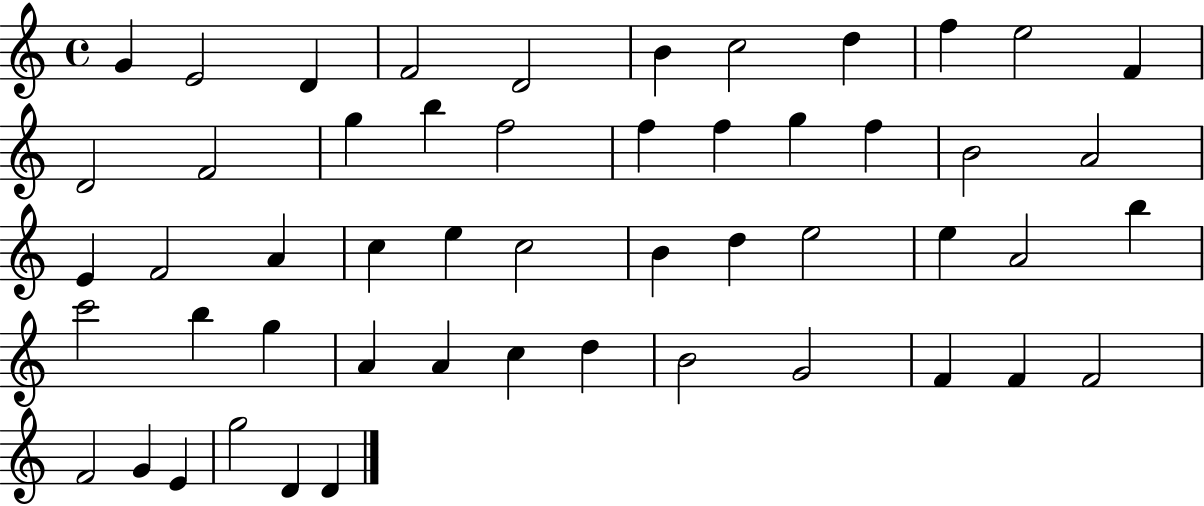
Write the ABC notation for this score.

X:1
T:
M:C
L:1/8
K:C
G2 E4 D2 | F4 D4 | B2 c4 d2 | f2 e4 F2 |
D4 F4 | g2 b2 f4 | f2 f2 g2 f2 | B4 A4 |
E2 F4 A2 | c2 e2 c4 | B2 d2 e4 | e2 A4 b2 |
c'4 b2 g2 | A2 A2 c2 d2 | B4 G4 | F2 F2 F4 |
F4 G2 E2 | g4 D2 D2 |]